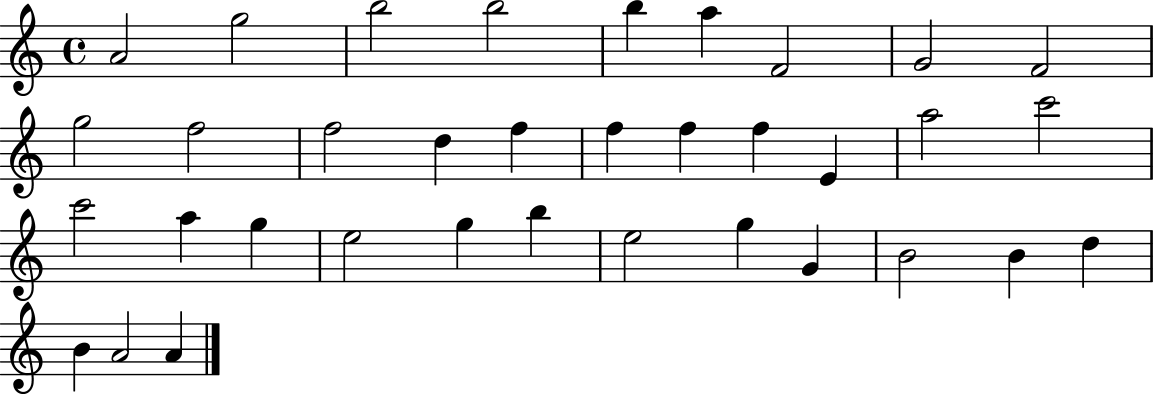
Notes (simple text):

A4/h G5/h B5/h B5/h B5/q A5/q F4/h G4/h F4/h G5/h F5/h F5/h D5/q F5/q F5/q F5/q F5/q E4/q A5/h C6/h C6/h A5/q G5/q E5/h G5/q B5/q E5/h G5/q G4/q B4/h B4/q D5/q B4/q A4/h A4/q